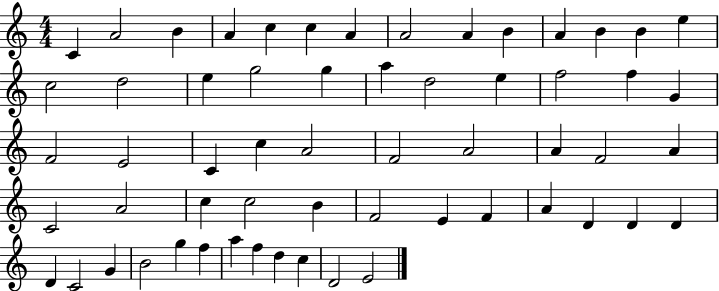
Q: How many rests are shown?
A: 0